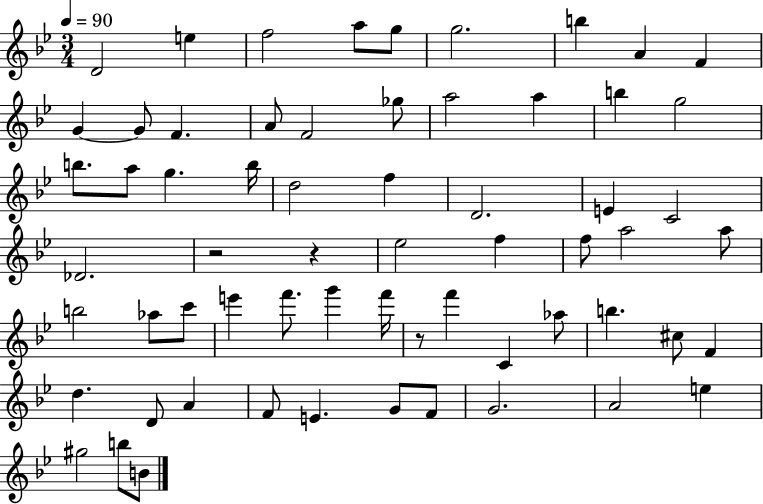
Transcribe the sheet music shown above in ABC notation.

X:1
T:
M:3/4
L:1/8
Q:1/4=90
K:Bb
D4 =e2 | f4 a g | g6 | =b2 A2 F2 |
G2- G F3 | A F4 _g | a4 a2 | =b2 g4 |
=b3/2 a g3 =b/2 | d4 f2 | D6 | =E2 C4 |
_D6 | z4 z2 | e4 f2 | f a4 a |
=b4 _a c' | =e'2 f'3/2 g'2 f'/2 | z f'2 C2 _a | =b3 ^c F2 |
d3 D A2 | F =E3 G F | G6 | A4 =e2 |
^g4 =b =B |]